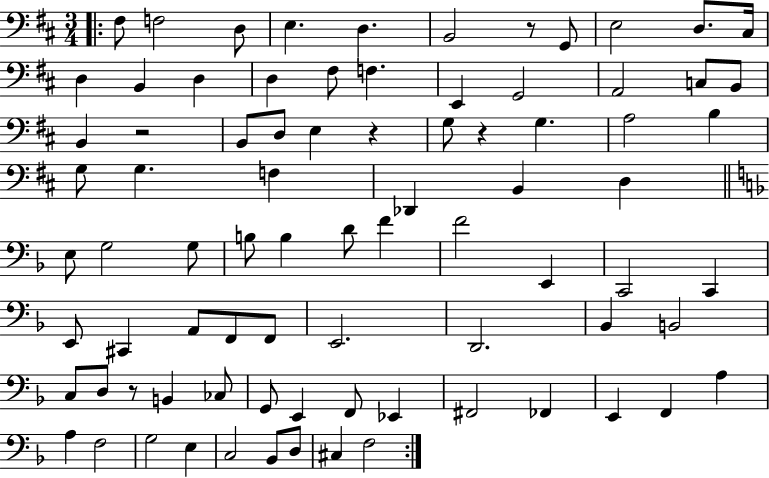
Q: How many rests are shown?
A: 5